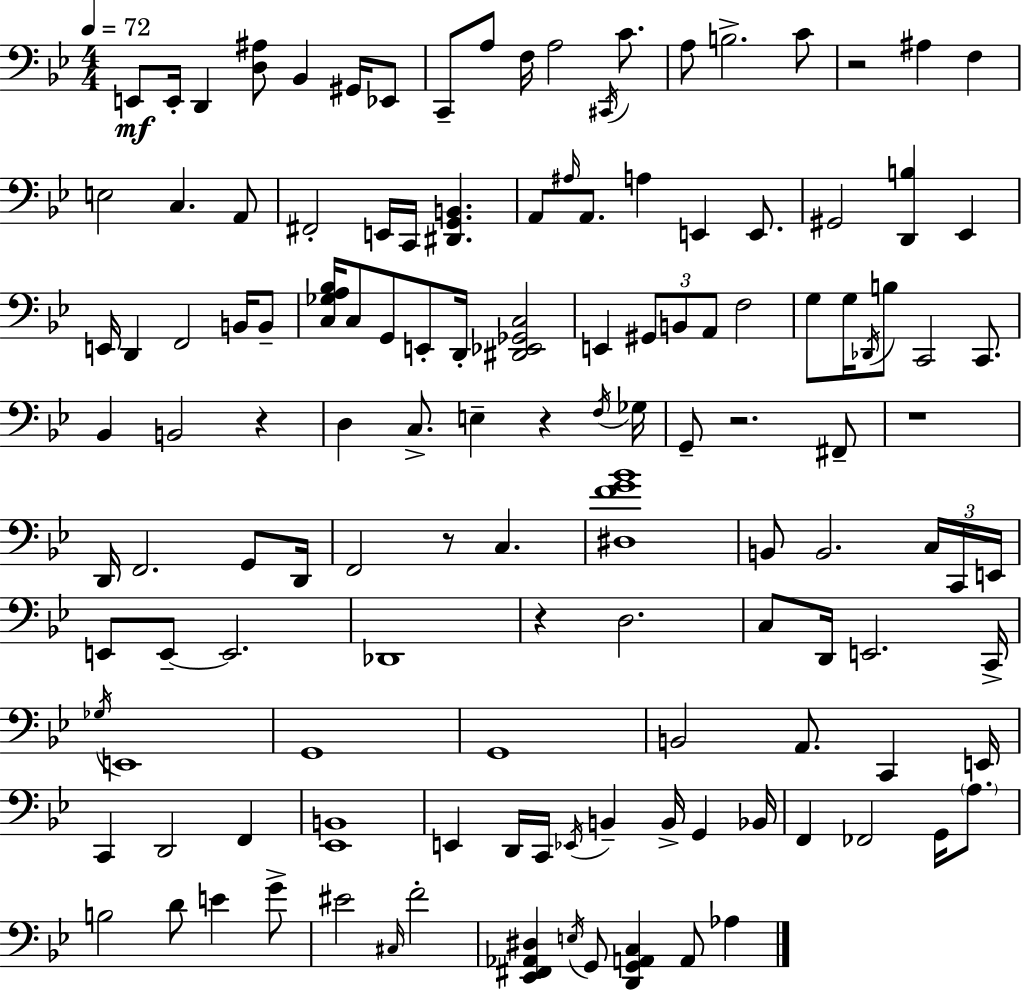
E2/e E2/s D2/q [D3,A#3]/e Bb2/q G#2/s Eb2/e C2/e A3/e F3/s A3/h {C#2/s} C4/e. A3/e B3/h. C4/e R/h A#3/q F3/q E3/h C3/q. A2/e F#2/h E2/s C2/s [D#2,G2,B2]/q. A2/e {A#3/s} A2/e. A3/q E2/q E2/e. G#2/h [D2,B3]/q Eb2/q E2/s D2/q F2/h B2/s B2/e [C3,Gb3,A3,Bb3]/s C3/e G2/e E2/e D2/s [D#2,Eb2,Gb2,C3]/h E2/q 3(G#2/e B2/e A2/e) F3/h G3/e G3/s {Db2/s} B3/e C2/h C2/e. Bb2/q B2/h R/q D3/q C3/e. E3/q R/q {F3/s} Gb3/s G2/e R/h. F#2/e R/w D2/s F2/h. G2/e D2/s F2/h R/e C3/q. [D#3,F4,G4,Bb4]/w B2/e B2/h. 3(C3/s C2/s E2/s) E2/e E2/e E2/h. Db2/w R/q D3/h. C3/e D2/s E2/h. C2/s {Gb3/s} E2/w G2/w G2/w B2/h A2/e. C2/q E2/s C2/q D2/h F2/q [Eb2,B2]/w E2/q D2/s C2/s {Eb2/s} B2/q B2/s G2/q Bb2/s F2/q Fb2/h G2/s A3/e. B3/h D4/e E4/q G4/e E#4/h {C#3/s} F4/h [Eb2,F#2,Ab2,D#3]/q {E3/s} G2/e [D2,G2,A2,C3]/q A2/e Ab3/q